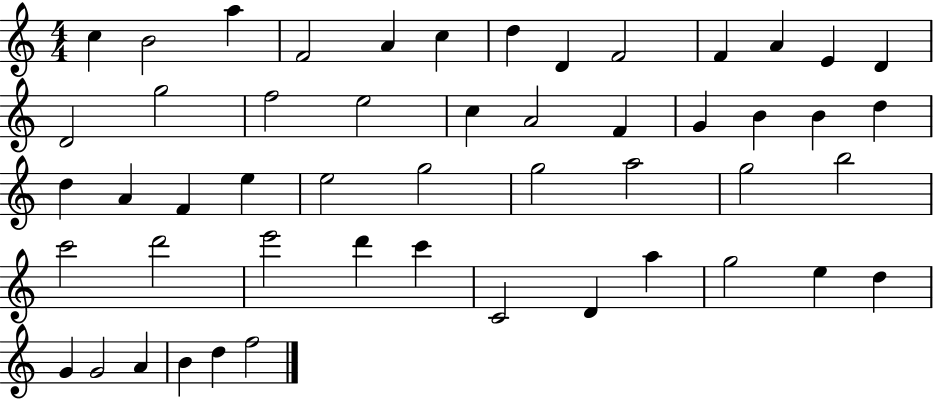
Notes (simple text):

C5/q B4/h A5/q F4/h A4/q C5/q D5/q D4/q F4/h F4/q A4/q E4/q D4/q D4/h G5/h F5/h E5/h C5/q A4/h F4/q G4/q B4/q B4/q D5/q D5/q A4/q F4/q E5/q E5/h G5/h G5/h A5/h G5/h B5/h C6/h D6/h E6/h D6/q C6/q C4/h D4/q A5/q G5/h E5/q D5/q G4/q G4/h A4/q B4/q D5/q F5/h